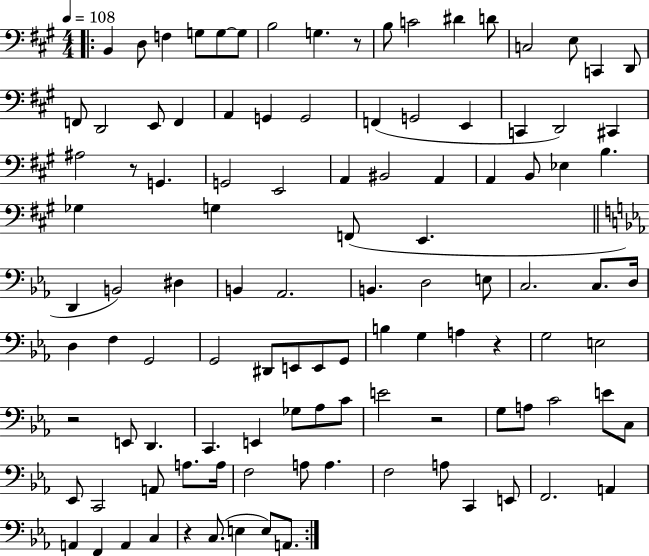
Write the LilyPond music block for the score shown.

{
  \clef bass
  \numericTimeSignature
  \time 4/4
  \key a \major
  \tempo 4 = 108
  \repeat volta 2 { \bar ".|:" b,4 d8 f4 g8 g8~ g8 | b2 g4. r8 | b8 c'2 dis'4 d'8 | c2 e8 c,4 d,8 | \break f,8 d,2 e,8 f,4 | a,4 g,4 g,2 | f,4( g,2 e,4 | c,4 d,2) cis,4 | \break ais2 r8 g,4. | g,2 e,2 | a,4 bis,2 a,4 | a,4 b,8 ees4 b4. | \break ges4 g4 f,8( e,4. | \bar "||" \break \key c \minor d,4 b,2) dis4 | b,4 aes,2. | b,4. d2 e8 | c2. c8. d16 | \break d4 f4 g,2 | g,2 dis,8 e,8 e,8 g,8 | b4 g4 a4 r4 | g2 e2 | \break r2 e,8 d,4. | c,4. e,4 ges8 aes8 c'8 | e'2 r2 | g8 a8 c'2 e'8 c8 | \break ees,8 c,2 a,8 a8. a16 | f2 a8 a4. | f2 a8 c,4 e,8 | f,2. a,4 | \break a,4 f,4 a,4 c4 | r4 c8.( e4 e8) a,8. | }
}